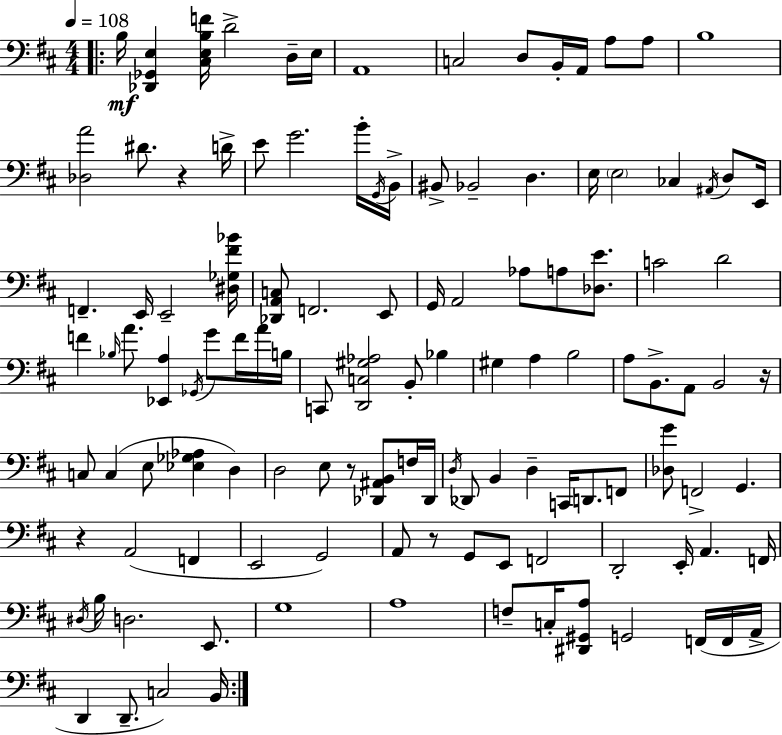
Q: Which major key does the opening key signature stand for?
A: D major